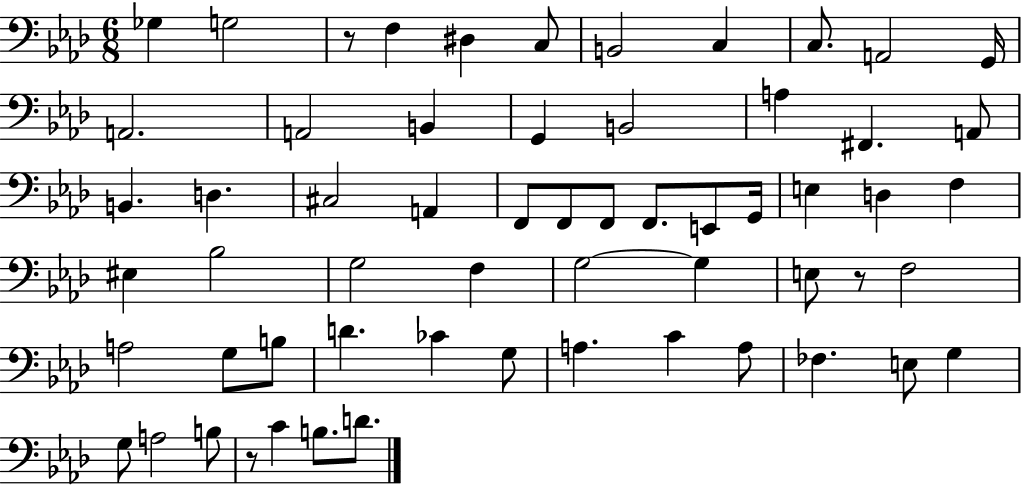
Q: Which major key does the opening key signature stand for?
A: Ab major